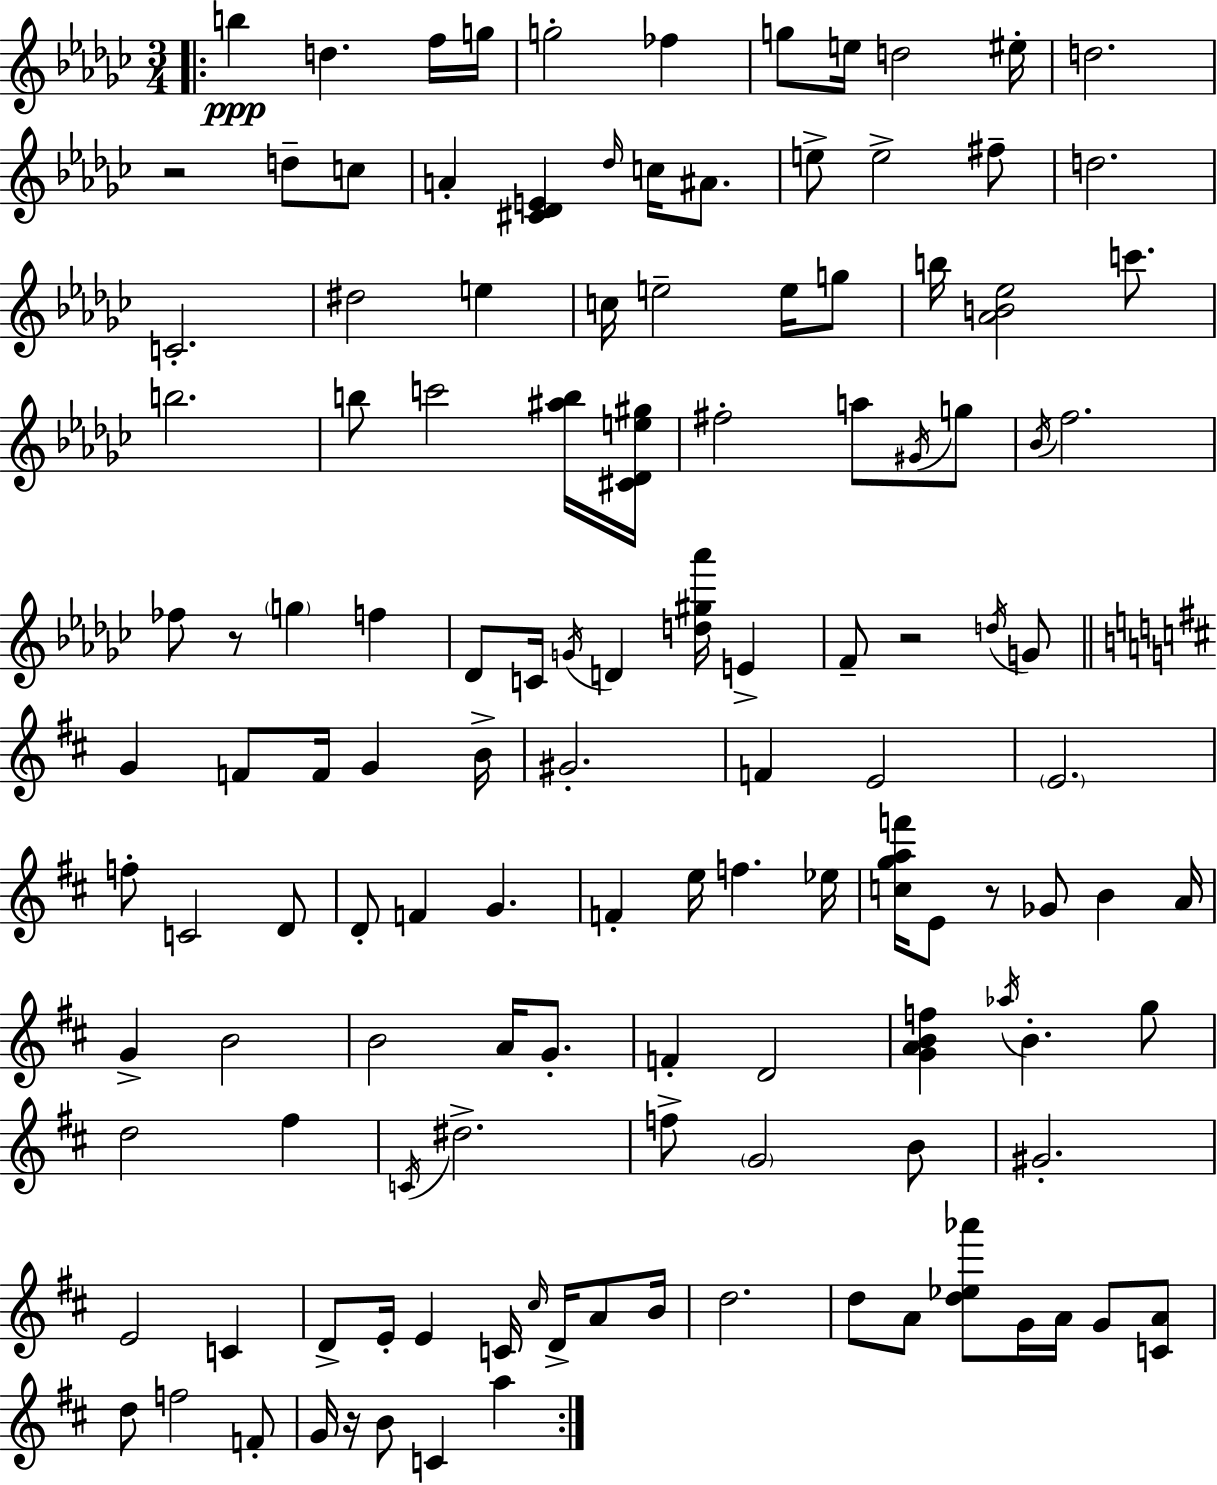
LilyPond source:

{
  \clef treble
  \numericTimeSignature
  \time 3/4
  \key ees \minor
  \repeat volta 2 { \bar ".|:" b''4\ppp d''4. f''16 g''16 | g''2-. fes''4 | g''8 e''16 d''2 eis''16-. | d''2. | \break r2 d''8-- c''8 | a'4-. <cis' des' e'>4 \grace { des''16 } c''16 ais'8. | e''8-> e''2-> fis''8-- | d''2. | \break c'2.-. | dis''2 e''4 | c''16 e''2-- e''16 g''8 | b''16 <aes' b' ees''>2 c'''8. | \break b''2. | b''8 c'''2 <ais'' b''>16 <cis' des' e'' gis''>16 | fis''2-. a''8 \acciaccatura { gis'16 } g''8 | \acciaccatura { bes'16 } f''2. | \break fes''8 r8 \parenthesize g''4 f''4 | des'8 c'16 \acciaccatura { g'16 } d'4 <d'' gis'' aes'''>16 e'4-> | f'8-- r2 \acciaccatura { d''16 } g'8 | \bar "||" \break \key d \major g'4 f'8 f'16 g'4 b'16-> | gis'2.-. | f'4 e'2 | \parenthesize e'2. | \break f''8-. c'2 d'8 | d'8-. f'4 g'4. | f'4-. e''16 f''4. ees''16 | <c'' g'' a'' f'''>16 e'8 r8 ges'8 b'4 a'16 | \break g'4-> b'2 | b'2 a'16 g'8.-. | f'4-. d'2 | <g' a' b' f''>4 \acciaccatura { aes''16 } b'4.-. g''8 | \break d''2 fis''4 | \acciaccatura { c'16 } dis''2.-> | f''8-> \parenthesize g'2 b'8 | gis'2.-. | \break e'2 c'4 | d'8-> e'16-. e'4 c'16 \grace { cis''16 } d'16-> a'8 b'16 | d''2. | d''8 a'8 <d'' ees'' aes'''>8 g'16 a'16 g'8 <c' a'>8 | \break d''8 f''2 f'8-. | g'16 r16 b'8 c'4 a''4 | }
}